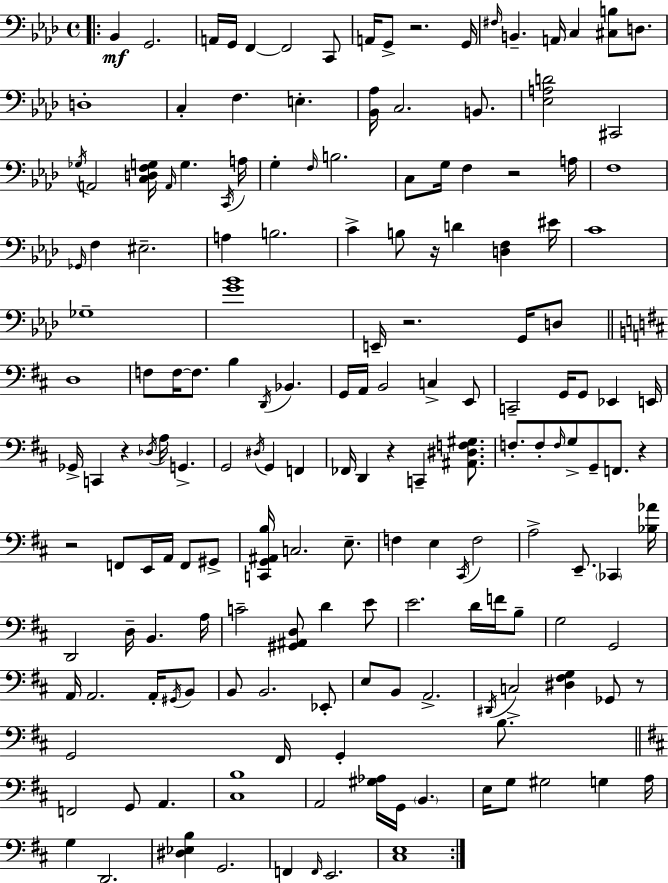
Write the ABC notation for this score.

X:1
T:
M:C
L:1/8
K:Fm clef=bass
|: !mf!B,,2 G,,6 | =A,,/2 G,,/2 F,,2- F,,4 C,, | =A,,/2 !accent!G,, z6 G,,/2 | {^F,/2} !tenuto!=B,,3 =A,,/2 C,2 [^C,=B,] =D,3/2 |
.=D,8 | .C,2 F,3 .=E,3 | [B,,A,]/2 C,6 =B,,3/2 | [E,=A,=D]4 ^C,,4 |
{/_G,/2} =A,,4 [C,=D,F,=G,]/2 {=A,,/2} =G,3 {/C,,/2} =A,/2 | .G,2 {F,/2} =B,6 | C, G,/2 F,2 z4 =A,/2 | F,8 |
{_G,,/2} F,2 !tenuto!^E,6 | =A,2 =B,6 | !accent!C2 =B, z/2 =D2 [=D,F,]2 ^E/2 | C8 |
!tenuto!_G,8 | [GB]8 | !tenuto!=E,,/2 z6 G,,/2 =D, ||
K:Bm clef=bass
D,8 | =F, =F,/2- =F,3/2 B,2 {/D,,/2} _B,,3 | G,,/2 A,,/2 B,,4 !accent!=C,2 E,, | !tenuto!=C,,4 G,,/2 G,, _E,,2 =E,,/2 |
!accent!_G,,/2 =C,,2 z2 {/_D,/2} A,/2 !accent!=G,,3 | G,,4 {/^D,/2} G,,2 =F,,2 | _F,,/2 D,,2 z2 !tenuto!=C,,2 [^A,,^D,=F,^G,]3/2 | .=F,3/2 .=F, {=F,/2} !accent!G, !tenuto!G,, =F,,3/2 z2 |
z4 =F,, E,,/2 A,,/2 =F,, !accent!^G,, | [=C,,G,,^A,,B,]/2 =C,6 !tenuto!E,3/2 | =F,2 E,2 {/C,,/2} =F,4 | !accent!A,4 !tenuto!E,,3/2 _C,,2 [_B,_A]/2 |
D,,4 !tenuto!D,/2 B,,3 A,/2 | !tenuto!=C4 [^G,,^A,,D,] D2 E | E6 D/2 =F/2 !tenuto!B, | G,4 G,,4 |
A,,/2 A,,6 .A,,/2 {/^G,,/2} B,, | B,, B,,6 ._E,, | E, B,, !accent!A,,6 | {/^D,,/2} !accent!=C,4 [^D,F,G,]2 _G,, z |
G,,4 F,,/2 .G,,2 B,3/2 ||
K:D clef=bass
=F,,4 G,, A,,3 | [C,B,]8 | A,,4 [^G,_A,]/2 =G,,/2 B,,3 | E,/2 G, ^G,4 =G,2 A,/2 |
G,2 D,,6 | [^D,_E,B,]2 G,,6 | =F,,2 {=F,,/2} E,,6 | [C,E,]8 :|